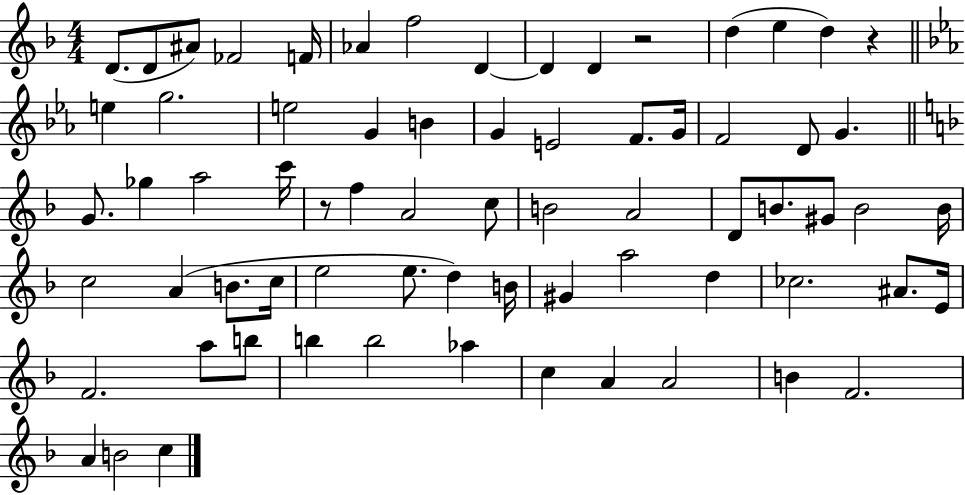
D4/e. D4/e A#4/e Fb4/h F4/s Ab4/q F5/h D4/q D4/q D4/q R/h D5/q E5/q D5/q R/q E5/q G5/h. E5/h G4/q B4/q G4/q E4/h F4/e. G4/s F4/h D4/e G4/q. G4/e. Gb5/q A5/h C6/s R/e F5/q A4/h C5/e B4/h A4/h D4/e B4/e. G#4/e B4/h B4/s C5/h A4/q B4/e. C5/s E5/h E5/e. D5/q B4/s G#4/q A5/h D5/q Cb5/h. A#4/e. E4/s F4/h. A5/e B5/e B5/q B5/h Ab5/q C5/q A4/q A4/h B4/q F4/h. A4/q B4/h C5/q